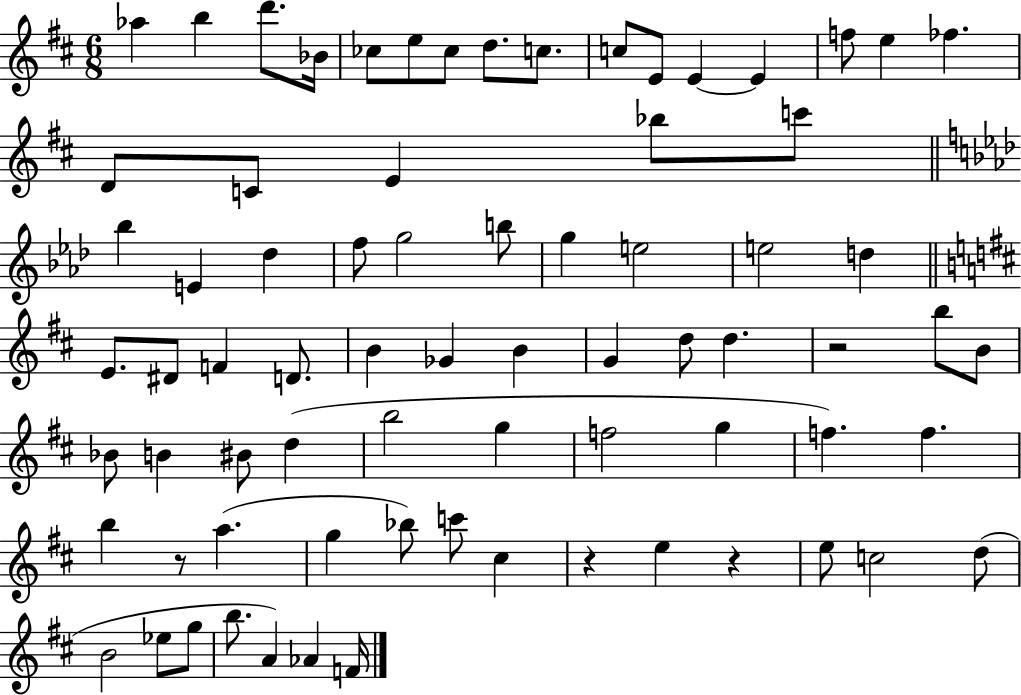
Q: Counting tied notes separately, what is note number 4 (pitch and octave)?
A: Bb4